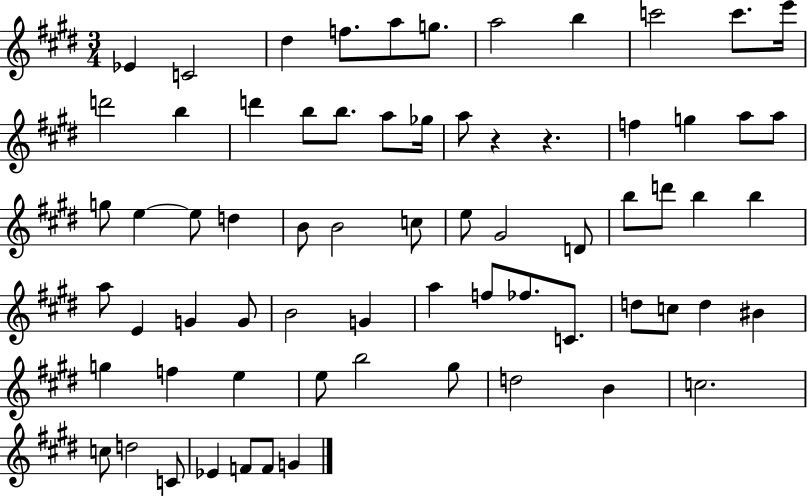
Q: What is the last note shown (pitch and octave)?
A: G4